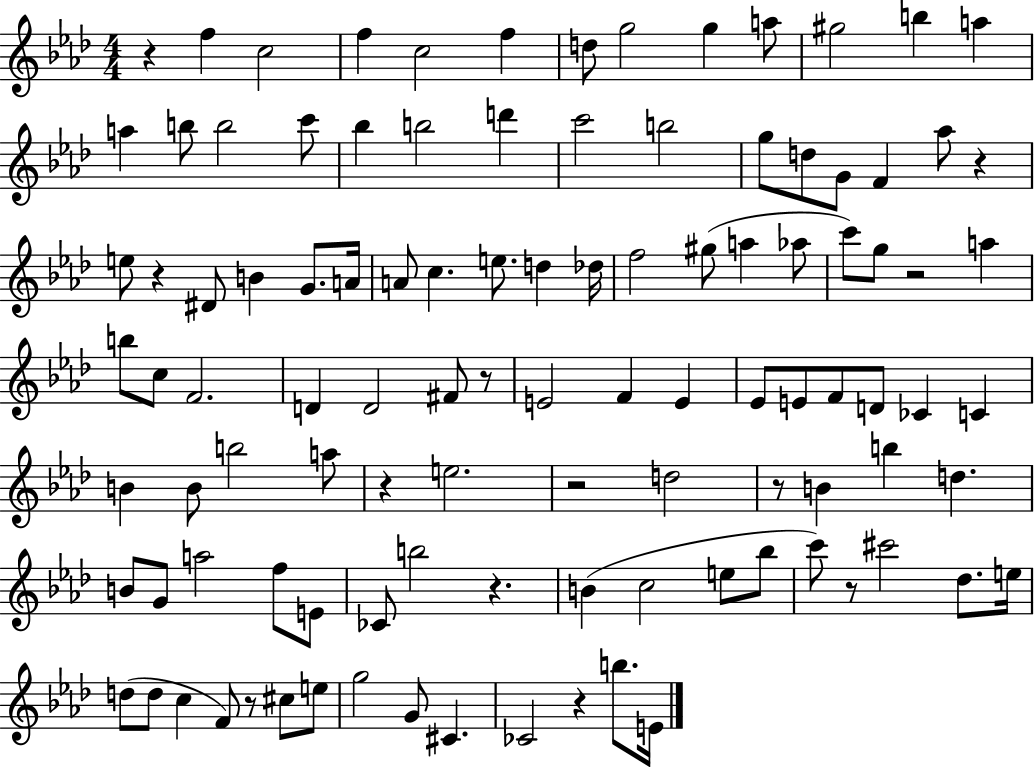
{
  \clef treble
  \numericTimeSignature
  \time 4/4
  \key aes \major
  r4 f''4 c''2 | f''4 c''2 f''4 | d''8 g''2 g''4 a''8 | gis''2 b''4 a''4 | \break a''4 b''8 b''2 c'''8 | bes''4 b''2 d'''4 | c'''2 b''2 | g''8 d''8 g'8 f'4 aes''8 r4 | \break e''8 r4 dis'8 b'4 g'8. a'16 | a'8 c''4. e''8. d''4 des''16 | f''2 gis''8( a''4 aes''8 | c'''8) g''8 r2 a''4 | \break b''8 c''8 f'2. | d'4 d'2 fis'8 r8 | e'2 f'4 e'4 | ees'8 e'8 f'8 d'8 ces'4 c'4 | \break b'4 b'8 b''2 a''8 | r4 e''2. | r2 d''2 | r8 b'4 b''4 d''4. | \break b'8 g'8 a''2 f''8 e'8 | ces'8 b''2 r4. | b'4( c''2 e''8 bes''8 | c'''8) r8 cis'''2 des''8. e''16 | \break d''8( d''8 c''4 f'8) r8 cis''8 e''8 | g''2 g'8 cis'4. | ces'2 r4 b''8. e'16 | \bar "|."
}